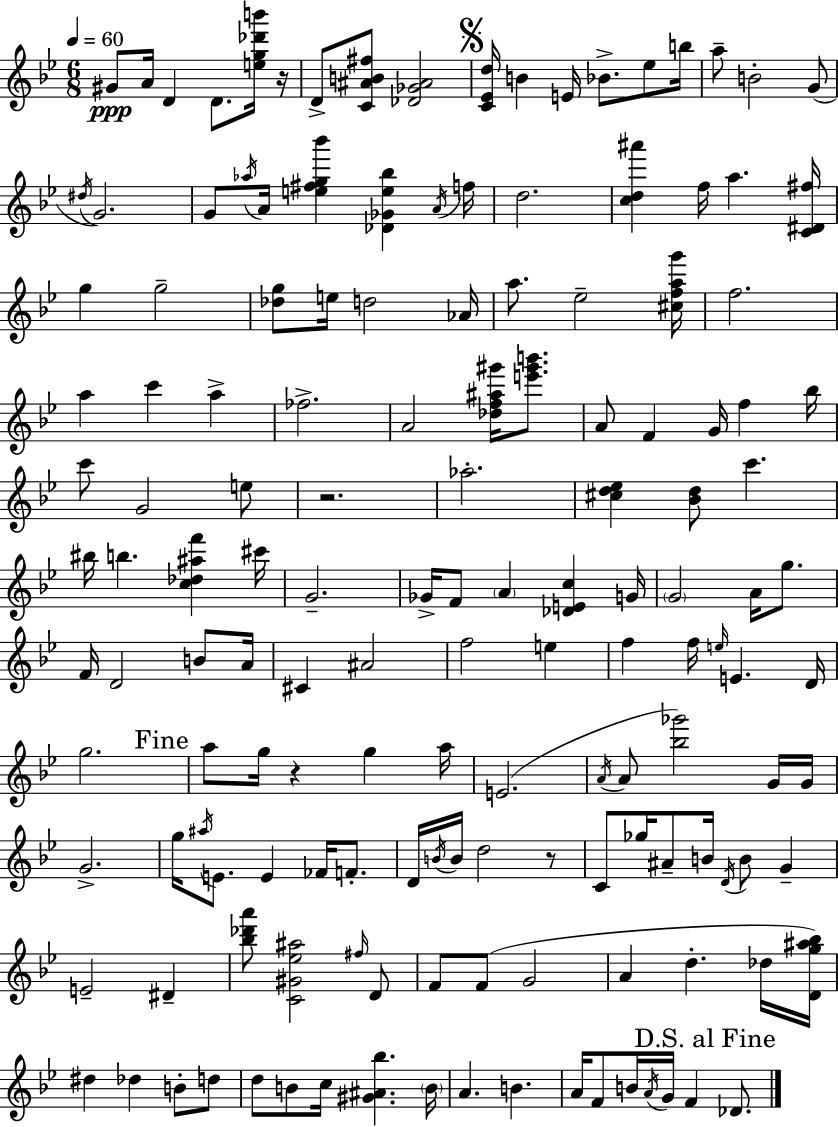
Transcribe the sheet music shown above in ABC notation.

X:1
T:
M:6/8
L:1/8
Q:1/4=60
K:Bb
!ppp!^G A/2 D2 D3/2 [=e=g_d'=b']/2 z/2 | !accent!D [C^A=B^f] [_D_G^A]4 !segno!| [CEd]/2 =B2 =E/2 !accent!_B3/2 _e =b/2 | !tenuto!a .=B4 (G |
{/^d/2} G6) | G {/_a/2} =A/2 [=e^fgb']2 [_D_G=eb]2 {/=A/2} =f/2 | d6 | [cd^a']2 f/2 =a3 [C^D^f]/2 |
g2 !tenuto!g4 | [_dg] =e/2 =d4 _A/2 | a3/2 !tenuto!e4 [^cfag']/2 | f6 |
a2 c'2 !accent!a2 | !accent!_f6 | A4 [_df^a^g']/2 [=e'^g'=b']3/2 | A F2 G/2 f2 b/2 |
c' G4 =e | z6 | ._a6 | [^cde]2 [Bd] =c'3 |
^b/2 =b3 [c_d^af']2 ^c'/2 | !tenuto!G6 | !accent!_G/2 F A2 [_D=Ec]2 =G/2 | G4 A/2 g3/2 |
F/2 D4 =B A/2 | ^C2 ^A4 | f4 =e2 | f2 f/2 {=e/2} =E3 D/2 |
g6 "^Fine"| a g/2 z2 g2 a/2 | (=E6 | {/A/2} A [b_g']4) =G/2 =G/2 |
!accent!G6 | g/2 {/^a/2} =E3/2 =E2 _F/2 .=F3/2 | D/2 {/=B/2} =B/2 d4 z | C _g/2 !tenuto!^A =B/2 {/D/2} =B !tenuto!=G2 |
!tenuto!=E4 !tenuto!^D2 | [b_d'a'] [C^Ge^a]4 {^f/2} =D | F (F G4 | A2 .d3 _d/2 [=Dg^ab]/2) |
^d2 _d2 .=B =d | d =B c/2 [^G^A_b]3 =B/2 | A3 =B3 | A/2 F =B/2 {/A/2} G/2 F2 _D3/2 "^D.S. al Fine"|]